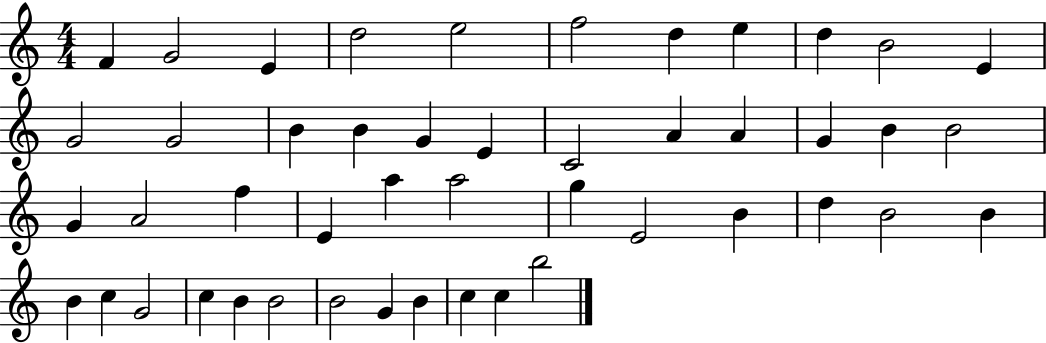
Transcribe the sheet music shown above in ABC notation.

X:1
T:
M:4/4
L:1/8
K:C
F2 G4 E2 | d4 e4 | f4 d2 e2 | d2 B4 E2 |
G4 G4 | B2 B2 G2 E2 | C4 A2 A2 | G2 B2 B4 |
G2 A4 f2 | E2 a2 a4 | g2 E4 B2 | d2 B4 B2 |
B2 c2 G4 | c2 B2 B4 | B4 G2 B2 | c2 c2 b4 |]